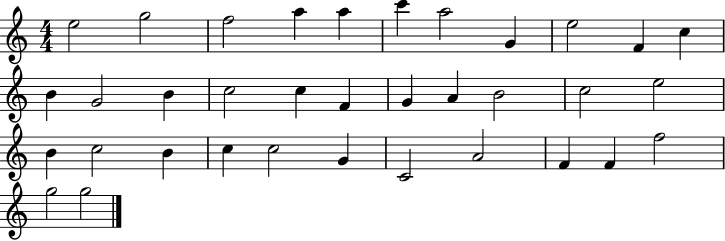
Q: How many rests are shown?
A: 0